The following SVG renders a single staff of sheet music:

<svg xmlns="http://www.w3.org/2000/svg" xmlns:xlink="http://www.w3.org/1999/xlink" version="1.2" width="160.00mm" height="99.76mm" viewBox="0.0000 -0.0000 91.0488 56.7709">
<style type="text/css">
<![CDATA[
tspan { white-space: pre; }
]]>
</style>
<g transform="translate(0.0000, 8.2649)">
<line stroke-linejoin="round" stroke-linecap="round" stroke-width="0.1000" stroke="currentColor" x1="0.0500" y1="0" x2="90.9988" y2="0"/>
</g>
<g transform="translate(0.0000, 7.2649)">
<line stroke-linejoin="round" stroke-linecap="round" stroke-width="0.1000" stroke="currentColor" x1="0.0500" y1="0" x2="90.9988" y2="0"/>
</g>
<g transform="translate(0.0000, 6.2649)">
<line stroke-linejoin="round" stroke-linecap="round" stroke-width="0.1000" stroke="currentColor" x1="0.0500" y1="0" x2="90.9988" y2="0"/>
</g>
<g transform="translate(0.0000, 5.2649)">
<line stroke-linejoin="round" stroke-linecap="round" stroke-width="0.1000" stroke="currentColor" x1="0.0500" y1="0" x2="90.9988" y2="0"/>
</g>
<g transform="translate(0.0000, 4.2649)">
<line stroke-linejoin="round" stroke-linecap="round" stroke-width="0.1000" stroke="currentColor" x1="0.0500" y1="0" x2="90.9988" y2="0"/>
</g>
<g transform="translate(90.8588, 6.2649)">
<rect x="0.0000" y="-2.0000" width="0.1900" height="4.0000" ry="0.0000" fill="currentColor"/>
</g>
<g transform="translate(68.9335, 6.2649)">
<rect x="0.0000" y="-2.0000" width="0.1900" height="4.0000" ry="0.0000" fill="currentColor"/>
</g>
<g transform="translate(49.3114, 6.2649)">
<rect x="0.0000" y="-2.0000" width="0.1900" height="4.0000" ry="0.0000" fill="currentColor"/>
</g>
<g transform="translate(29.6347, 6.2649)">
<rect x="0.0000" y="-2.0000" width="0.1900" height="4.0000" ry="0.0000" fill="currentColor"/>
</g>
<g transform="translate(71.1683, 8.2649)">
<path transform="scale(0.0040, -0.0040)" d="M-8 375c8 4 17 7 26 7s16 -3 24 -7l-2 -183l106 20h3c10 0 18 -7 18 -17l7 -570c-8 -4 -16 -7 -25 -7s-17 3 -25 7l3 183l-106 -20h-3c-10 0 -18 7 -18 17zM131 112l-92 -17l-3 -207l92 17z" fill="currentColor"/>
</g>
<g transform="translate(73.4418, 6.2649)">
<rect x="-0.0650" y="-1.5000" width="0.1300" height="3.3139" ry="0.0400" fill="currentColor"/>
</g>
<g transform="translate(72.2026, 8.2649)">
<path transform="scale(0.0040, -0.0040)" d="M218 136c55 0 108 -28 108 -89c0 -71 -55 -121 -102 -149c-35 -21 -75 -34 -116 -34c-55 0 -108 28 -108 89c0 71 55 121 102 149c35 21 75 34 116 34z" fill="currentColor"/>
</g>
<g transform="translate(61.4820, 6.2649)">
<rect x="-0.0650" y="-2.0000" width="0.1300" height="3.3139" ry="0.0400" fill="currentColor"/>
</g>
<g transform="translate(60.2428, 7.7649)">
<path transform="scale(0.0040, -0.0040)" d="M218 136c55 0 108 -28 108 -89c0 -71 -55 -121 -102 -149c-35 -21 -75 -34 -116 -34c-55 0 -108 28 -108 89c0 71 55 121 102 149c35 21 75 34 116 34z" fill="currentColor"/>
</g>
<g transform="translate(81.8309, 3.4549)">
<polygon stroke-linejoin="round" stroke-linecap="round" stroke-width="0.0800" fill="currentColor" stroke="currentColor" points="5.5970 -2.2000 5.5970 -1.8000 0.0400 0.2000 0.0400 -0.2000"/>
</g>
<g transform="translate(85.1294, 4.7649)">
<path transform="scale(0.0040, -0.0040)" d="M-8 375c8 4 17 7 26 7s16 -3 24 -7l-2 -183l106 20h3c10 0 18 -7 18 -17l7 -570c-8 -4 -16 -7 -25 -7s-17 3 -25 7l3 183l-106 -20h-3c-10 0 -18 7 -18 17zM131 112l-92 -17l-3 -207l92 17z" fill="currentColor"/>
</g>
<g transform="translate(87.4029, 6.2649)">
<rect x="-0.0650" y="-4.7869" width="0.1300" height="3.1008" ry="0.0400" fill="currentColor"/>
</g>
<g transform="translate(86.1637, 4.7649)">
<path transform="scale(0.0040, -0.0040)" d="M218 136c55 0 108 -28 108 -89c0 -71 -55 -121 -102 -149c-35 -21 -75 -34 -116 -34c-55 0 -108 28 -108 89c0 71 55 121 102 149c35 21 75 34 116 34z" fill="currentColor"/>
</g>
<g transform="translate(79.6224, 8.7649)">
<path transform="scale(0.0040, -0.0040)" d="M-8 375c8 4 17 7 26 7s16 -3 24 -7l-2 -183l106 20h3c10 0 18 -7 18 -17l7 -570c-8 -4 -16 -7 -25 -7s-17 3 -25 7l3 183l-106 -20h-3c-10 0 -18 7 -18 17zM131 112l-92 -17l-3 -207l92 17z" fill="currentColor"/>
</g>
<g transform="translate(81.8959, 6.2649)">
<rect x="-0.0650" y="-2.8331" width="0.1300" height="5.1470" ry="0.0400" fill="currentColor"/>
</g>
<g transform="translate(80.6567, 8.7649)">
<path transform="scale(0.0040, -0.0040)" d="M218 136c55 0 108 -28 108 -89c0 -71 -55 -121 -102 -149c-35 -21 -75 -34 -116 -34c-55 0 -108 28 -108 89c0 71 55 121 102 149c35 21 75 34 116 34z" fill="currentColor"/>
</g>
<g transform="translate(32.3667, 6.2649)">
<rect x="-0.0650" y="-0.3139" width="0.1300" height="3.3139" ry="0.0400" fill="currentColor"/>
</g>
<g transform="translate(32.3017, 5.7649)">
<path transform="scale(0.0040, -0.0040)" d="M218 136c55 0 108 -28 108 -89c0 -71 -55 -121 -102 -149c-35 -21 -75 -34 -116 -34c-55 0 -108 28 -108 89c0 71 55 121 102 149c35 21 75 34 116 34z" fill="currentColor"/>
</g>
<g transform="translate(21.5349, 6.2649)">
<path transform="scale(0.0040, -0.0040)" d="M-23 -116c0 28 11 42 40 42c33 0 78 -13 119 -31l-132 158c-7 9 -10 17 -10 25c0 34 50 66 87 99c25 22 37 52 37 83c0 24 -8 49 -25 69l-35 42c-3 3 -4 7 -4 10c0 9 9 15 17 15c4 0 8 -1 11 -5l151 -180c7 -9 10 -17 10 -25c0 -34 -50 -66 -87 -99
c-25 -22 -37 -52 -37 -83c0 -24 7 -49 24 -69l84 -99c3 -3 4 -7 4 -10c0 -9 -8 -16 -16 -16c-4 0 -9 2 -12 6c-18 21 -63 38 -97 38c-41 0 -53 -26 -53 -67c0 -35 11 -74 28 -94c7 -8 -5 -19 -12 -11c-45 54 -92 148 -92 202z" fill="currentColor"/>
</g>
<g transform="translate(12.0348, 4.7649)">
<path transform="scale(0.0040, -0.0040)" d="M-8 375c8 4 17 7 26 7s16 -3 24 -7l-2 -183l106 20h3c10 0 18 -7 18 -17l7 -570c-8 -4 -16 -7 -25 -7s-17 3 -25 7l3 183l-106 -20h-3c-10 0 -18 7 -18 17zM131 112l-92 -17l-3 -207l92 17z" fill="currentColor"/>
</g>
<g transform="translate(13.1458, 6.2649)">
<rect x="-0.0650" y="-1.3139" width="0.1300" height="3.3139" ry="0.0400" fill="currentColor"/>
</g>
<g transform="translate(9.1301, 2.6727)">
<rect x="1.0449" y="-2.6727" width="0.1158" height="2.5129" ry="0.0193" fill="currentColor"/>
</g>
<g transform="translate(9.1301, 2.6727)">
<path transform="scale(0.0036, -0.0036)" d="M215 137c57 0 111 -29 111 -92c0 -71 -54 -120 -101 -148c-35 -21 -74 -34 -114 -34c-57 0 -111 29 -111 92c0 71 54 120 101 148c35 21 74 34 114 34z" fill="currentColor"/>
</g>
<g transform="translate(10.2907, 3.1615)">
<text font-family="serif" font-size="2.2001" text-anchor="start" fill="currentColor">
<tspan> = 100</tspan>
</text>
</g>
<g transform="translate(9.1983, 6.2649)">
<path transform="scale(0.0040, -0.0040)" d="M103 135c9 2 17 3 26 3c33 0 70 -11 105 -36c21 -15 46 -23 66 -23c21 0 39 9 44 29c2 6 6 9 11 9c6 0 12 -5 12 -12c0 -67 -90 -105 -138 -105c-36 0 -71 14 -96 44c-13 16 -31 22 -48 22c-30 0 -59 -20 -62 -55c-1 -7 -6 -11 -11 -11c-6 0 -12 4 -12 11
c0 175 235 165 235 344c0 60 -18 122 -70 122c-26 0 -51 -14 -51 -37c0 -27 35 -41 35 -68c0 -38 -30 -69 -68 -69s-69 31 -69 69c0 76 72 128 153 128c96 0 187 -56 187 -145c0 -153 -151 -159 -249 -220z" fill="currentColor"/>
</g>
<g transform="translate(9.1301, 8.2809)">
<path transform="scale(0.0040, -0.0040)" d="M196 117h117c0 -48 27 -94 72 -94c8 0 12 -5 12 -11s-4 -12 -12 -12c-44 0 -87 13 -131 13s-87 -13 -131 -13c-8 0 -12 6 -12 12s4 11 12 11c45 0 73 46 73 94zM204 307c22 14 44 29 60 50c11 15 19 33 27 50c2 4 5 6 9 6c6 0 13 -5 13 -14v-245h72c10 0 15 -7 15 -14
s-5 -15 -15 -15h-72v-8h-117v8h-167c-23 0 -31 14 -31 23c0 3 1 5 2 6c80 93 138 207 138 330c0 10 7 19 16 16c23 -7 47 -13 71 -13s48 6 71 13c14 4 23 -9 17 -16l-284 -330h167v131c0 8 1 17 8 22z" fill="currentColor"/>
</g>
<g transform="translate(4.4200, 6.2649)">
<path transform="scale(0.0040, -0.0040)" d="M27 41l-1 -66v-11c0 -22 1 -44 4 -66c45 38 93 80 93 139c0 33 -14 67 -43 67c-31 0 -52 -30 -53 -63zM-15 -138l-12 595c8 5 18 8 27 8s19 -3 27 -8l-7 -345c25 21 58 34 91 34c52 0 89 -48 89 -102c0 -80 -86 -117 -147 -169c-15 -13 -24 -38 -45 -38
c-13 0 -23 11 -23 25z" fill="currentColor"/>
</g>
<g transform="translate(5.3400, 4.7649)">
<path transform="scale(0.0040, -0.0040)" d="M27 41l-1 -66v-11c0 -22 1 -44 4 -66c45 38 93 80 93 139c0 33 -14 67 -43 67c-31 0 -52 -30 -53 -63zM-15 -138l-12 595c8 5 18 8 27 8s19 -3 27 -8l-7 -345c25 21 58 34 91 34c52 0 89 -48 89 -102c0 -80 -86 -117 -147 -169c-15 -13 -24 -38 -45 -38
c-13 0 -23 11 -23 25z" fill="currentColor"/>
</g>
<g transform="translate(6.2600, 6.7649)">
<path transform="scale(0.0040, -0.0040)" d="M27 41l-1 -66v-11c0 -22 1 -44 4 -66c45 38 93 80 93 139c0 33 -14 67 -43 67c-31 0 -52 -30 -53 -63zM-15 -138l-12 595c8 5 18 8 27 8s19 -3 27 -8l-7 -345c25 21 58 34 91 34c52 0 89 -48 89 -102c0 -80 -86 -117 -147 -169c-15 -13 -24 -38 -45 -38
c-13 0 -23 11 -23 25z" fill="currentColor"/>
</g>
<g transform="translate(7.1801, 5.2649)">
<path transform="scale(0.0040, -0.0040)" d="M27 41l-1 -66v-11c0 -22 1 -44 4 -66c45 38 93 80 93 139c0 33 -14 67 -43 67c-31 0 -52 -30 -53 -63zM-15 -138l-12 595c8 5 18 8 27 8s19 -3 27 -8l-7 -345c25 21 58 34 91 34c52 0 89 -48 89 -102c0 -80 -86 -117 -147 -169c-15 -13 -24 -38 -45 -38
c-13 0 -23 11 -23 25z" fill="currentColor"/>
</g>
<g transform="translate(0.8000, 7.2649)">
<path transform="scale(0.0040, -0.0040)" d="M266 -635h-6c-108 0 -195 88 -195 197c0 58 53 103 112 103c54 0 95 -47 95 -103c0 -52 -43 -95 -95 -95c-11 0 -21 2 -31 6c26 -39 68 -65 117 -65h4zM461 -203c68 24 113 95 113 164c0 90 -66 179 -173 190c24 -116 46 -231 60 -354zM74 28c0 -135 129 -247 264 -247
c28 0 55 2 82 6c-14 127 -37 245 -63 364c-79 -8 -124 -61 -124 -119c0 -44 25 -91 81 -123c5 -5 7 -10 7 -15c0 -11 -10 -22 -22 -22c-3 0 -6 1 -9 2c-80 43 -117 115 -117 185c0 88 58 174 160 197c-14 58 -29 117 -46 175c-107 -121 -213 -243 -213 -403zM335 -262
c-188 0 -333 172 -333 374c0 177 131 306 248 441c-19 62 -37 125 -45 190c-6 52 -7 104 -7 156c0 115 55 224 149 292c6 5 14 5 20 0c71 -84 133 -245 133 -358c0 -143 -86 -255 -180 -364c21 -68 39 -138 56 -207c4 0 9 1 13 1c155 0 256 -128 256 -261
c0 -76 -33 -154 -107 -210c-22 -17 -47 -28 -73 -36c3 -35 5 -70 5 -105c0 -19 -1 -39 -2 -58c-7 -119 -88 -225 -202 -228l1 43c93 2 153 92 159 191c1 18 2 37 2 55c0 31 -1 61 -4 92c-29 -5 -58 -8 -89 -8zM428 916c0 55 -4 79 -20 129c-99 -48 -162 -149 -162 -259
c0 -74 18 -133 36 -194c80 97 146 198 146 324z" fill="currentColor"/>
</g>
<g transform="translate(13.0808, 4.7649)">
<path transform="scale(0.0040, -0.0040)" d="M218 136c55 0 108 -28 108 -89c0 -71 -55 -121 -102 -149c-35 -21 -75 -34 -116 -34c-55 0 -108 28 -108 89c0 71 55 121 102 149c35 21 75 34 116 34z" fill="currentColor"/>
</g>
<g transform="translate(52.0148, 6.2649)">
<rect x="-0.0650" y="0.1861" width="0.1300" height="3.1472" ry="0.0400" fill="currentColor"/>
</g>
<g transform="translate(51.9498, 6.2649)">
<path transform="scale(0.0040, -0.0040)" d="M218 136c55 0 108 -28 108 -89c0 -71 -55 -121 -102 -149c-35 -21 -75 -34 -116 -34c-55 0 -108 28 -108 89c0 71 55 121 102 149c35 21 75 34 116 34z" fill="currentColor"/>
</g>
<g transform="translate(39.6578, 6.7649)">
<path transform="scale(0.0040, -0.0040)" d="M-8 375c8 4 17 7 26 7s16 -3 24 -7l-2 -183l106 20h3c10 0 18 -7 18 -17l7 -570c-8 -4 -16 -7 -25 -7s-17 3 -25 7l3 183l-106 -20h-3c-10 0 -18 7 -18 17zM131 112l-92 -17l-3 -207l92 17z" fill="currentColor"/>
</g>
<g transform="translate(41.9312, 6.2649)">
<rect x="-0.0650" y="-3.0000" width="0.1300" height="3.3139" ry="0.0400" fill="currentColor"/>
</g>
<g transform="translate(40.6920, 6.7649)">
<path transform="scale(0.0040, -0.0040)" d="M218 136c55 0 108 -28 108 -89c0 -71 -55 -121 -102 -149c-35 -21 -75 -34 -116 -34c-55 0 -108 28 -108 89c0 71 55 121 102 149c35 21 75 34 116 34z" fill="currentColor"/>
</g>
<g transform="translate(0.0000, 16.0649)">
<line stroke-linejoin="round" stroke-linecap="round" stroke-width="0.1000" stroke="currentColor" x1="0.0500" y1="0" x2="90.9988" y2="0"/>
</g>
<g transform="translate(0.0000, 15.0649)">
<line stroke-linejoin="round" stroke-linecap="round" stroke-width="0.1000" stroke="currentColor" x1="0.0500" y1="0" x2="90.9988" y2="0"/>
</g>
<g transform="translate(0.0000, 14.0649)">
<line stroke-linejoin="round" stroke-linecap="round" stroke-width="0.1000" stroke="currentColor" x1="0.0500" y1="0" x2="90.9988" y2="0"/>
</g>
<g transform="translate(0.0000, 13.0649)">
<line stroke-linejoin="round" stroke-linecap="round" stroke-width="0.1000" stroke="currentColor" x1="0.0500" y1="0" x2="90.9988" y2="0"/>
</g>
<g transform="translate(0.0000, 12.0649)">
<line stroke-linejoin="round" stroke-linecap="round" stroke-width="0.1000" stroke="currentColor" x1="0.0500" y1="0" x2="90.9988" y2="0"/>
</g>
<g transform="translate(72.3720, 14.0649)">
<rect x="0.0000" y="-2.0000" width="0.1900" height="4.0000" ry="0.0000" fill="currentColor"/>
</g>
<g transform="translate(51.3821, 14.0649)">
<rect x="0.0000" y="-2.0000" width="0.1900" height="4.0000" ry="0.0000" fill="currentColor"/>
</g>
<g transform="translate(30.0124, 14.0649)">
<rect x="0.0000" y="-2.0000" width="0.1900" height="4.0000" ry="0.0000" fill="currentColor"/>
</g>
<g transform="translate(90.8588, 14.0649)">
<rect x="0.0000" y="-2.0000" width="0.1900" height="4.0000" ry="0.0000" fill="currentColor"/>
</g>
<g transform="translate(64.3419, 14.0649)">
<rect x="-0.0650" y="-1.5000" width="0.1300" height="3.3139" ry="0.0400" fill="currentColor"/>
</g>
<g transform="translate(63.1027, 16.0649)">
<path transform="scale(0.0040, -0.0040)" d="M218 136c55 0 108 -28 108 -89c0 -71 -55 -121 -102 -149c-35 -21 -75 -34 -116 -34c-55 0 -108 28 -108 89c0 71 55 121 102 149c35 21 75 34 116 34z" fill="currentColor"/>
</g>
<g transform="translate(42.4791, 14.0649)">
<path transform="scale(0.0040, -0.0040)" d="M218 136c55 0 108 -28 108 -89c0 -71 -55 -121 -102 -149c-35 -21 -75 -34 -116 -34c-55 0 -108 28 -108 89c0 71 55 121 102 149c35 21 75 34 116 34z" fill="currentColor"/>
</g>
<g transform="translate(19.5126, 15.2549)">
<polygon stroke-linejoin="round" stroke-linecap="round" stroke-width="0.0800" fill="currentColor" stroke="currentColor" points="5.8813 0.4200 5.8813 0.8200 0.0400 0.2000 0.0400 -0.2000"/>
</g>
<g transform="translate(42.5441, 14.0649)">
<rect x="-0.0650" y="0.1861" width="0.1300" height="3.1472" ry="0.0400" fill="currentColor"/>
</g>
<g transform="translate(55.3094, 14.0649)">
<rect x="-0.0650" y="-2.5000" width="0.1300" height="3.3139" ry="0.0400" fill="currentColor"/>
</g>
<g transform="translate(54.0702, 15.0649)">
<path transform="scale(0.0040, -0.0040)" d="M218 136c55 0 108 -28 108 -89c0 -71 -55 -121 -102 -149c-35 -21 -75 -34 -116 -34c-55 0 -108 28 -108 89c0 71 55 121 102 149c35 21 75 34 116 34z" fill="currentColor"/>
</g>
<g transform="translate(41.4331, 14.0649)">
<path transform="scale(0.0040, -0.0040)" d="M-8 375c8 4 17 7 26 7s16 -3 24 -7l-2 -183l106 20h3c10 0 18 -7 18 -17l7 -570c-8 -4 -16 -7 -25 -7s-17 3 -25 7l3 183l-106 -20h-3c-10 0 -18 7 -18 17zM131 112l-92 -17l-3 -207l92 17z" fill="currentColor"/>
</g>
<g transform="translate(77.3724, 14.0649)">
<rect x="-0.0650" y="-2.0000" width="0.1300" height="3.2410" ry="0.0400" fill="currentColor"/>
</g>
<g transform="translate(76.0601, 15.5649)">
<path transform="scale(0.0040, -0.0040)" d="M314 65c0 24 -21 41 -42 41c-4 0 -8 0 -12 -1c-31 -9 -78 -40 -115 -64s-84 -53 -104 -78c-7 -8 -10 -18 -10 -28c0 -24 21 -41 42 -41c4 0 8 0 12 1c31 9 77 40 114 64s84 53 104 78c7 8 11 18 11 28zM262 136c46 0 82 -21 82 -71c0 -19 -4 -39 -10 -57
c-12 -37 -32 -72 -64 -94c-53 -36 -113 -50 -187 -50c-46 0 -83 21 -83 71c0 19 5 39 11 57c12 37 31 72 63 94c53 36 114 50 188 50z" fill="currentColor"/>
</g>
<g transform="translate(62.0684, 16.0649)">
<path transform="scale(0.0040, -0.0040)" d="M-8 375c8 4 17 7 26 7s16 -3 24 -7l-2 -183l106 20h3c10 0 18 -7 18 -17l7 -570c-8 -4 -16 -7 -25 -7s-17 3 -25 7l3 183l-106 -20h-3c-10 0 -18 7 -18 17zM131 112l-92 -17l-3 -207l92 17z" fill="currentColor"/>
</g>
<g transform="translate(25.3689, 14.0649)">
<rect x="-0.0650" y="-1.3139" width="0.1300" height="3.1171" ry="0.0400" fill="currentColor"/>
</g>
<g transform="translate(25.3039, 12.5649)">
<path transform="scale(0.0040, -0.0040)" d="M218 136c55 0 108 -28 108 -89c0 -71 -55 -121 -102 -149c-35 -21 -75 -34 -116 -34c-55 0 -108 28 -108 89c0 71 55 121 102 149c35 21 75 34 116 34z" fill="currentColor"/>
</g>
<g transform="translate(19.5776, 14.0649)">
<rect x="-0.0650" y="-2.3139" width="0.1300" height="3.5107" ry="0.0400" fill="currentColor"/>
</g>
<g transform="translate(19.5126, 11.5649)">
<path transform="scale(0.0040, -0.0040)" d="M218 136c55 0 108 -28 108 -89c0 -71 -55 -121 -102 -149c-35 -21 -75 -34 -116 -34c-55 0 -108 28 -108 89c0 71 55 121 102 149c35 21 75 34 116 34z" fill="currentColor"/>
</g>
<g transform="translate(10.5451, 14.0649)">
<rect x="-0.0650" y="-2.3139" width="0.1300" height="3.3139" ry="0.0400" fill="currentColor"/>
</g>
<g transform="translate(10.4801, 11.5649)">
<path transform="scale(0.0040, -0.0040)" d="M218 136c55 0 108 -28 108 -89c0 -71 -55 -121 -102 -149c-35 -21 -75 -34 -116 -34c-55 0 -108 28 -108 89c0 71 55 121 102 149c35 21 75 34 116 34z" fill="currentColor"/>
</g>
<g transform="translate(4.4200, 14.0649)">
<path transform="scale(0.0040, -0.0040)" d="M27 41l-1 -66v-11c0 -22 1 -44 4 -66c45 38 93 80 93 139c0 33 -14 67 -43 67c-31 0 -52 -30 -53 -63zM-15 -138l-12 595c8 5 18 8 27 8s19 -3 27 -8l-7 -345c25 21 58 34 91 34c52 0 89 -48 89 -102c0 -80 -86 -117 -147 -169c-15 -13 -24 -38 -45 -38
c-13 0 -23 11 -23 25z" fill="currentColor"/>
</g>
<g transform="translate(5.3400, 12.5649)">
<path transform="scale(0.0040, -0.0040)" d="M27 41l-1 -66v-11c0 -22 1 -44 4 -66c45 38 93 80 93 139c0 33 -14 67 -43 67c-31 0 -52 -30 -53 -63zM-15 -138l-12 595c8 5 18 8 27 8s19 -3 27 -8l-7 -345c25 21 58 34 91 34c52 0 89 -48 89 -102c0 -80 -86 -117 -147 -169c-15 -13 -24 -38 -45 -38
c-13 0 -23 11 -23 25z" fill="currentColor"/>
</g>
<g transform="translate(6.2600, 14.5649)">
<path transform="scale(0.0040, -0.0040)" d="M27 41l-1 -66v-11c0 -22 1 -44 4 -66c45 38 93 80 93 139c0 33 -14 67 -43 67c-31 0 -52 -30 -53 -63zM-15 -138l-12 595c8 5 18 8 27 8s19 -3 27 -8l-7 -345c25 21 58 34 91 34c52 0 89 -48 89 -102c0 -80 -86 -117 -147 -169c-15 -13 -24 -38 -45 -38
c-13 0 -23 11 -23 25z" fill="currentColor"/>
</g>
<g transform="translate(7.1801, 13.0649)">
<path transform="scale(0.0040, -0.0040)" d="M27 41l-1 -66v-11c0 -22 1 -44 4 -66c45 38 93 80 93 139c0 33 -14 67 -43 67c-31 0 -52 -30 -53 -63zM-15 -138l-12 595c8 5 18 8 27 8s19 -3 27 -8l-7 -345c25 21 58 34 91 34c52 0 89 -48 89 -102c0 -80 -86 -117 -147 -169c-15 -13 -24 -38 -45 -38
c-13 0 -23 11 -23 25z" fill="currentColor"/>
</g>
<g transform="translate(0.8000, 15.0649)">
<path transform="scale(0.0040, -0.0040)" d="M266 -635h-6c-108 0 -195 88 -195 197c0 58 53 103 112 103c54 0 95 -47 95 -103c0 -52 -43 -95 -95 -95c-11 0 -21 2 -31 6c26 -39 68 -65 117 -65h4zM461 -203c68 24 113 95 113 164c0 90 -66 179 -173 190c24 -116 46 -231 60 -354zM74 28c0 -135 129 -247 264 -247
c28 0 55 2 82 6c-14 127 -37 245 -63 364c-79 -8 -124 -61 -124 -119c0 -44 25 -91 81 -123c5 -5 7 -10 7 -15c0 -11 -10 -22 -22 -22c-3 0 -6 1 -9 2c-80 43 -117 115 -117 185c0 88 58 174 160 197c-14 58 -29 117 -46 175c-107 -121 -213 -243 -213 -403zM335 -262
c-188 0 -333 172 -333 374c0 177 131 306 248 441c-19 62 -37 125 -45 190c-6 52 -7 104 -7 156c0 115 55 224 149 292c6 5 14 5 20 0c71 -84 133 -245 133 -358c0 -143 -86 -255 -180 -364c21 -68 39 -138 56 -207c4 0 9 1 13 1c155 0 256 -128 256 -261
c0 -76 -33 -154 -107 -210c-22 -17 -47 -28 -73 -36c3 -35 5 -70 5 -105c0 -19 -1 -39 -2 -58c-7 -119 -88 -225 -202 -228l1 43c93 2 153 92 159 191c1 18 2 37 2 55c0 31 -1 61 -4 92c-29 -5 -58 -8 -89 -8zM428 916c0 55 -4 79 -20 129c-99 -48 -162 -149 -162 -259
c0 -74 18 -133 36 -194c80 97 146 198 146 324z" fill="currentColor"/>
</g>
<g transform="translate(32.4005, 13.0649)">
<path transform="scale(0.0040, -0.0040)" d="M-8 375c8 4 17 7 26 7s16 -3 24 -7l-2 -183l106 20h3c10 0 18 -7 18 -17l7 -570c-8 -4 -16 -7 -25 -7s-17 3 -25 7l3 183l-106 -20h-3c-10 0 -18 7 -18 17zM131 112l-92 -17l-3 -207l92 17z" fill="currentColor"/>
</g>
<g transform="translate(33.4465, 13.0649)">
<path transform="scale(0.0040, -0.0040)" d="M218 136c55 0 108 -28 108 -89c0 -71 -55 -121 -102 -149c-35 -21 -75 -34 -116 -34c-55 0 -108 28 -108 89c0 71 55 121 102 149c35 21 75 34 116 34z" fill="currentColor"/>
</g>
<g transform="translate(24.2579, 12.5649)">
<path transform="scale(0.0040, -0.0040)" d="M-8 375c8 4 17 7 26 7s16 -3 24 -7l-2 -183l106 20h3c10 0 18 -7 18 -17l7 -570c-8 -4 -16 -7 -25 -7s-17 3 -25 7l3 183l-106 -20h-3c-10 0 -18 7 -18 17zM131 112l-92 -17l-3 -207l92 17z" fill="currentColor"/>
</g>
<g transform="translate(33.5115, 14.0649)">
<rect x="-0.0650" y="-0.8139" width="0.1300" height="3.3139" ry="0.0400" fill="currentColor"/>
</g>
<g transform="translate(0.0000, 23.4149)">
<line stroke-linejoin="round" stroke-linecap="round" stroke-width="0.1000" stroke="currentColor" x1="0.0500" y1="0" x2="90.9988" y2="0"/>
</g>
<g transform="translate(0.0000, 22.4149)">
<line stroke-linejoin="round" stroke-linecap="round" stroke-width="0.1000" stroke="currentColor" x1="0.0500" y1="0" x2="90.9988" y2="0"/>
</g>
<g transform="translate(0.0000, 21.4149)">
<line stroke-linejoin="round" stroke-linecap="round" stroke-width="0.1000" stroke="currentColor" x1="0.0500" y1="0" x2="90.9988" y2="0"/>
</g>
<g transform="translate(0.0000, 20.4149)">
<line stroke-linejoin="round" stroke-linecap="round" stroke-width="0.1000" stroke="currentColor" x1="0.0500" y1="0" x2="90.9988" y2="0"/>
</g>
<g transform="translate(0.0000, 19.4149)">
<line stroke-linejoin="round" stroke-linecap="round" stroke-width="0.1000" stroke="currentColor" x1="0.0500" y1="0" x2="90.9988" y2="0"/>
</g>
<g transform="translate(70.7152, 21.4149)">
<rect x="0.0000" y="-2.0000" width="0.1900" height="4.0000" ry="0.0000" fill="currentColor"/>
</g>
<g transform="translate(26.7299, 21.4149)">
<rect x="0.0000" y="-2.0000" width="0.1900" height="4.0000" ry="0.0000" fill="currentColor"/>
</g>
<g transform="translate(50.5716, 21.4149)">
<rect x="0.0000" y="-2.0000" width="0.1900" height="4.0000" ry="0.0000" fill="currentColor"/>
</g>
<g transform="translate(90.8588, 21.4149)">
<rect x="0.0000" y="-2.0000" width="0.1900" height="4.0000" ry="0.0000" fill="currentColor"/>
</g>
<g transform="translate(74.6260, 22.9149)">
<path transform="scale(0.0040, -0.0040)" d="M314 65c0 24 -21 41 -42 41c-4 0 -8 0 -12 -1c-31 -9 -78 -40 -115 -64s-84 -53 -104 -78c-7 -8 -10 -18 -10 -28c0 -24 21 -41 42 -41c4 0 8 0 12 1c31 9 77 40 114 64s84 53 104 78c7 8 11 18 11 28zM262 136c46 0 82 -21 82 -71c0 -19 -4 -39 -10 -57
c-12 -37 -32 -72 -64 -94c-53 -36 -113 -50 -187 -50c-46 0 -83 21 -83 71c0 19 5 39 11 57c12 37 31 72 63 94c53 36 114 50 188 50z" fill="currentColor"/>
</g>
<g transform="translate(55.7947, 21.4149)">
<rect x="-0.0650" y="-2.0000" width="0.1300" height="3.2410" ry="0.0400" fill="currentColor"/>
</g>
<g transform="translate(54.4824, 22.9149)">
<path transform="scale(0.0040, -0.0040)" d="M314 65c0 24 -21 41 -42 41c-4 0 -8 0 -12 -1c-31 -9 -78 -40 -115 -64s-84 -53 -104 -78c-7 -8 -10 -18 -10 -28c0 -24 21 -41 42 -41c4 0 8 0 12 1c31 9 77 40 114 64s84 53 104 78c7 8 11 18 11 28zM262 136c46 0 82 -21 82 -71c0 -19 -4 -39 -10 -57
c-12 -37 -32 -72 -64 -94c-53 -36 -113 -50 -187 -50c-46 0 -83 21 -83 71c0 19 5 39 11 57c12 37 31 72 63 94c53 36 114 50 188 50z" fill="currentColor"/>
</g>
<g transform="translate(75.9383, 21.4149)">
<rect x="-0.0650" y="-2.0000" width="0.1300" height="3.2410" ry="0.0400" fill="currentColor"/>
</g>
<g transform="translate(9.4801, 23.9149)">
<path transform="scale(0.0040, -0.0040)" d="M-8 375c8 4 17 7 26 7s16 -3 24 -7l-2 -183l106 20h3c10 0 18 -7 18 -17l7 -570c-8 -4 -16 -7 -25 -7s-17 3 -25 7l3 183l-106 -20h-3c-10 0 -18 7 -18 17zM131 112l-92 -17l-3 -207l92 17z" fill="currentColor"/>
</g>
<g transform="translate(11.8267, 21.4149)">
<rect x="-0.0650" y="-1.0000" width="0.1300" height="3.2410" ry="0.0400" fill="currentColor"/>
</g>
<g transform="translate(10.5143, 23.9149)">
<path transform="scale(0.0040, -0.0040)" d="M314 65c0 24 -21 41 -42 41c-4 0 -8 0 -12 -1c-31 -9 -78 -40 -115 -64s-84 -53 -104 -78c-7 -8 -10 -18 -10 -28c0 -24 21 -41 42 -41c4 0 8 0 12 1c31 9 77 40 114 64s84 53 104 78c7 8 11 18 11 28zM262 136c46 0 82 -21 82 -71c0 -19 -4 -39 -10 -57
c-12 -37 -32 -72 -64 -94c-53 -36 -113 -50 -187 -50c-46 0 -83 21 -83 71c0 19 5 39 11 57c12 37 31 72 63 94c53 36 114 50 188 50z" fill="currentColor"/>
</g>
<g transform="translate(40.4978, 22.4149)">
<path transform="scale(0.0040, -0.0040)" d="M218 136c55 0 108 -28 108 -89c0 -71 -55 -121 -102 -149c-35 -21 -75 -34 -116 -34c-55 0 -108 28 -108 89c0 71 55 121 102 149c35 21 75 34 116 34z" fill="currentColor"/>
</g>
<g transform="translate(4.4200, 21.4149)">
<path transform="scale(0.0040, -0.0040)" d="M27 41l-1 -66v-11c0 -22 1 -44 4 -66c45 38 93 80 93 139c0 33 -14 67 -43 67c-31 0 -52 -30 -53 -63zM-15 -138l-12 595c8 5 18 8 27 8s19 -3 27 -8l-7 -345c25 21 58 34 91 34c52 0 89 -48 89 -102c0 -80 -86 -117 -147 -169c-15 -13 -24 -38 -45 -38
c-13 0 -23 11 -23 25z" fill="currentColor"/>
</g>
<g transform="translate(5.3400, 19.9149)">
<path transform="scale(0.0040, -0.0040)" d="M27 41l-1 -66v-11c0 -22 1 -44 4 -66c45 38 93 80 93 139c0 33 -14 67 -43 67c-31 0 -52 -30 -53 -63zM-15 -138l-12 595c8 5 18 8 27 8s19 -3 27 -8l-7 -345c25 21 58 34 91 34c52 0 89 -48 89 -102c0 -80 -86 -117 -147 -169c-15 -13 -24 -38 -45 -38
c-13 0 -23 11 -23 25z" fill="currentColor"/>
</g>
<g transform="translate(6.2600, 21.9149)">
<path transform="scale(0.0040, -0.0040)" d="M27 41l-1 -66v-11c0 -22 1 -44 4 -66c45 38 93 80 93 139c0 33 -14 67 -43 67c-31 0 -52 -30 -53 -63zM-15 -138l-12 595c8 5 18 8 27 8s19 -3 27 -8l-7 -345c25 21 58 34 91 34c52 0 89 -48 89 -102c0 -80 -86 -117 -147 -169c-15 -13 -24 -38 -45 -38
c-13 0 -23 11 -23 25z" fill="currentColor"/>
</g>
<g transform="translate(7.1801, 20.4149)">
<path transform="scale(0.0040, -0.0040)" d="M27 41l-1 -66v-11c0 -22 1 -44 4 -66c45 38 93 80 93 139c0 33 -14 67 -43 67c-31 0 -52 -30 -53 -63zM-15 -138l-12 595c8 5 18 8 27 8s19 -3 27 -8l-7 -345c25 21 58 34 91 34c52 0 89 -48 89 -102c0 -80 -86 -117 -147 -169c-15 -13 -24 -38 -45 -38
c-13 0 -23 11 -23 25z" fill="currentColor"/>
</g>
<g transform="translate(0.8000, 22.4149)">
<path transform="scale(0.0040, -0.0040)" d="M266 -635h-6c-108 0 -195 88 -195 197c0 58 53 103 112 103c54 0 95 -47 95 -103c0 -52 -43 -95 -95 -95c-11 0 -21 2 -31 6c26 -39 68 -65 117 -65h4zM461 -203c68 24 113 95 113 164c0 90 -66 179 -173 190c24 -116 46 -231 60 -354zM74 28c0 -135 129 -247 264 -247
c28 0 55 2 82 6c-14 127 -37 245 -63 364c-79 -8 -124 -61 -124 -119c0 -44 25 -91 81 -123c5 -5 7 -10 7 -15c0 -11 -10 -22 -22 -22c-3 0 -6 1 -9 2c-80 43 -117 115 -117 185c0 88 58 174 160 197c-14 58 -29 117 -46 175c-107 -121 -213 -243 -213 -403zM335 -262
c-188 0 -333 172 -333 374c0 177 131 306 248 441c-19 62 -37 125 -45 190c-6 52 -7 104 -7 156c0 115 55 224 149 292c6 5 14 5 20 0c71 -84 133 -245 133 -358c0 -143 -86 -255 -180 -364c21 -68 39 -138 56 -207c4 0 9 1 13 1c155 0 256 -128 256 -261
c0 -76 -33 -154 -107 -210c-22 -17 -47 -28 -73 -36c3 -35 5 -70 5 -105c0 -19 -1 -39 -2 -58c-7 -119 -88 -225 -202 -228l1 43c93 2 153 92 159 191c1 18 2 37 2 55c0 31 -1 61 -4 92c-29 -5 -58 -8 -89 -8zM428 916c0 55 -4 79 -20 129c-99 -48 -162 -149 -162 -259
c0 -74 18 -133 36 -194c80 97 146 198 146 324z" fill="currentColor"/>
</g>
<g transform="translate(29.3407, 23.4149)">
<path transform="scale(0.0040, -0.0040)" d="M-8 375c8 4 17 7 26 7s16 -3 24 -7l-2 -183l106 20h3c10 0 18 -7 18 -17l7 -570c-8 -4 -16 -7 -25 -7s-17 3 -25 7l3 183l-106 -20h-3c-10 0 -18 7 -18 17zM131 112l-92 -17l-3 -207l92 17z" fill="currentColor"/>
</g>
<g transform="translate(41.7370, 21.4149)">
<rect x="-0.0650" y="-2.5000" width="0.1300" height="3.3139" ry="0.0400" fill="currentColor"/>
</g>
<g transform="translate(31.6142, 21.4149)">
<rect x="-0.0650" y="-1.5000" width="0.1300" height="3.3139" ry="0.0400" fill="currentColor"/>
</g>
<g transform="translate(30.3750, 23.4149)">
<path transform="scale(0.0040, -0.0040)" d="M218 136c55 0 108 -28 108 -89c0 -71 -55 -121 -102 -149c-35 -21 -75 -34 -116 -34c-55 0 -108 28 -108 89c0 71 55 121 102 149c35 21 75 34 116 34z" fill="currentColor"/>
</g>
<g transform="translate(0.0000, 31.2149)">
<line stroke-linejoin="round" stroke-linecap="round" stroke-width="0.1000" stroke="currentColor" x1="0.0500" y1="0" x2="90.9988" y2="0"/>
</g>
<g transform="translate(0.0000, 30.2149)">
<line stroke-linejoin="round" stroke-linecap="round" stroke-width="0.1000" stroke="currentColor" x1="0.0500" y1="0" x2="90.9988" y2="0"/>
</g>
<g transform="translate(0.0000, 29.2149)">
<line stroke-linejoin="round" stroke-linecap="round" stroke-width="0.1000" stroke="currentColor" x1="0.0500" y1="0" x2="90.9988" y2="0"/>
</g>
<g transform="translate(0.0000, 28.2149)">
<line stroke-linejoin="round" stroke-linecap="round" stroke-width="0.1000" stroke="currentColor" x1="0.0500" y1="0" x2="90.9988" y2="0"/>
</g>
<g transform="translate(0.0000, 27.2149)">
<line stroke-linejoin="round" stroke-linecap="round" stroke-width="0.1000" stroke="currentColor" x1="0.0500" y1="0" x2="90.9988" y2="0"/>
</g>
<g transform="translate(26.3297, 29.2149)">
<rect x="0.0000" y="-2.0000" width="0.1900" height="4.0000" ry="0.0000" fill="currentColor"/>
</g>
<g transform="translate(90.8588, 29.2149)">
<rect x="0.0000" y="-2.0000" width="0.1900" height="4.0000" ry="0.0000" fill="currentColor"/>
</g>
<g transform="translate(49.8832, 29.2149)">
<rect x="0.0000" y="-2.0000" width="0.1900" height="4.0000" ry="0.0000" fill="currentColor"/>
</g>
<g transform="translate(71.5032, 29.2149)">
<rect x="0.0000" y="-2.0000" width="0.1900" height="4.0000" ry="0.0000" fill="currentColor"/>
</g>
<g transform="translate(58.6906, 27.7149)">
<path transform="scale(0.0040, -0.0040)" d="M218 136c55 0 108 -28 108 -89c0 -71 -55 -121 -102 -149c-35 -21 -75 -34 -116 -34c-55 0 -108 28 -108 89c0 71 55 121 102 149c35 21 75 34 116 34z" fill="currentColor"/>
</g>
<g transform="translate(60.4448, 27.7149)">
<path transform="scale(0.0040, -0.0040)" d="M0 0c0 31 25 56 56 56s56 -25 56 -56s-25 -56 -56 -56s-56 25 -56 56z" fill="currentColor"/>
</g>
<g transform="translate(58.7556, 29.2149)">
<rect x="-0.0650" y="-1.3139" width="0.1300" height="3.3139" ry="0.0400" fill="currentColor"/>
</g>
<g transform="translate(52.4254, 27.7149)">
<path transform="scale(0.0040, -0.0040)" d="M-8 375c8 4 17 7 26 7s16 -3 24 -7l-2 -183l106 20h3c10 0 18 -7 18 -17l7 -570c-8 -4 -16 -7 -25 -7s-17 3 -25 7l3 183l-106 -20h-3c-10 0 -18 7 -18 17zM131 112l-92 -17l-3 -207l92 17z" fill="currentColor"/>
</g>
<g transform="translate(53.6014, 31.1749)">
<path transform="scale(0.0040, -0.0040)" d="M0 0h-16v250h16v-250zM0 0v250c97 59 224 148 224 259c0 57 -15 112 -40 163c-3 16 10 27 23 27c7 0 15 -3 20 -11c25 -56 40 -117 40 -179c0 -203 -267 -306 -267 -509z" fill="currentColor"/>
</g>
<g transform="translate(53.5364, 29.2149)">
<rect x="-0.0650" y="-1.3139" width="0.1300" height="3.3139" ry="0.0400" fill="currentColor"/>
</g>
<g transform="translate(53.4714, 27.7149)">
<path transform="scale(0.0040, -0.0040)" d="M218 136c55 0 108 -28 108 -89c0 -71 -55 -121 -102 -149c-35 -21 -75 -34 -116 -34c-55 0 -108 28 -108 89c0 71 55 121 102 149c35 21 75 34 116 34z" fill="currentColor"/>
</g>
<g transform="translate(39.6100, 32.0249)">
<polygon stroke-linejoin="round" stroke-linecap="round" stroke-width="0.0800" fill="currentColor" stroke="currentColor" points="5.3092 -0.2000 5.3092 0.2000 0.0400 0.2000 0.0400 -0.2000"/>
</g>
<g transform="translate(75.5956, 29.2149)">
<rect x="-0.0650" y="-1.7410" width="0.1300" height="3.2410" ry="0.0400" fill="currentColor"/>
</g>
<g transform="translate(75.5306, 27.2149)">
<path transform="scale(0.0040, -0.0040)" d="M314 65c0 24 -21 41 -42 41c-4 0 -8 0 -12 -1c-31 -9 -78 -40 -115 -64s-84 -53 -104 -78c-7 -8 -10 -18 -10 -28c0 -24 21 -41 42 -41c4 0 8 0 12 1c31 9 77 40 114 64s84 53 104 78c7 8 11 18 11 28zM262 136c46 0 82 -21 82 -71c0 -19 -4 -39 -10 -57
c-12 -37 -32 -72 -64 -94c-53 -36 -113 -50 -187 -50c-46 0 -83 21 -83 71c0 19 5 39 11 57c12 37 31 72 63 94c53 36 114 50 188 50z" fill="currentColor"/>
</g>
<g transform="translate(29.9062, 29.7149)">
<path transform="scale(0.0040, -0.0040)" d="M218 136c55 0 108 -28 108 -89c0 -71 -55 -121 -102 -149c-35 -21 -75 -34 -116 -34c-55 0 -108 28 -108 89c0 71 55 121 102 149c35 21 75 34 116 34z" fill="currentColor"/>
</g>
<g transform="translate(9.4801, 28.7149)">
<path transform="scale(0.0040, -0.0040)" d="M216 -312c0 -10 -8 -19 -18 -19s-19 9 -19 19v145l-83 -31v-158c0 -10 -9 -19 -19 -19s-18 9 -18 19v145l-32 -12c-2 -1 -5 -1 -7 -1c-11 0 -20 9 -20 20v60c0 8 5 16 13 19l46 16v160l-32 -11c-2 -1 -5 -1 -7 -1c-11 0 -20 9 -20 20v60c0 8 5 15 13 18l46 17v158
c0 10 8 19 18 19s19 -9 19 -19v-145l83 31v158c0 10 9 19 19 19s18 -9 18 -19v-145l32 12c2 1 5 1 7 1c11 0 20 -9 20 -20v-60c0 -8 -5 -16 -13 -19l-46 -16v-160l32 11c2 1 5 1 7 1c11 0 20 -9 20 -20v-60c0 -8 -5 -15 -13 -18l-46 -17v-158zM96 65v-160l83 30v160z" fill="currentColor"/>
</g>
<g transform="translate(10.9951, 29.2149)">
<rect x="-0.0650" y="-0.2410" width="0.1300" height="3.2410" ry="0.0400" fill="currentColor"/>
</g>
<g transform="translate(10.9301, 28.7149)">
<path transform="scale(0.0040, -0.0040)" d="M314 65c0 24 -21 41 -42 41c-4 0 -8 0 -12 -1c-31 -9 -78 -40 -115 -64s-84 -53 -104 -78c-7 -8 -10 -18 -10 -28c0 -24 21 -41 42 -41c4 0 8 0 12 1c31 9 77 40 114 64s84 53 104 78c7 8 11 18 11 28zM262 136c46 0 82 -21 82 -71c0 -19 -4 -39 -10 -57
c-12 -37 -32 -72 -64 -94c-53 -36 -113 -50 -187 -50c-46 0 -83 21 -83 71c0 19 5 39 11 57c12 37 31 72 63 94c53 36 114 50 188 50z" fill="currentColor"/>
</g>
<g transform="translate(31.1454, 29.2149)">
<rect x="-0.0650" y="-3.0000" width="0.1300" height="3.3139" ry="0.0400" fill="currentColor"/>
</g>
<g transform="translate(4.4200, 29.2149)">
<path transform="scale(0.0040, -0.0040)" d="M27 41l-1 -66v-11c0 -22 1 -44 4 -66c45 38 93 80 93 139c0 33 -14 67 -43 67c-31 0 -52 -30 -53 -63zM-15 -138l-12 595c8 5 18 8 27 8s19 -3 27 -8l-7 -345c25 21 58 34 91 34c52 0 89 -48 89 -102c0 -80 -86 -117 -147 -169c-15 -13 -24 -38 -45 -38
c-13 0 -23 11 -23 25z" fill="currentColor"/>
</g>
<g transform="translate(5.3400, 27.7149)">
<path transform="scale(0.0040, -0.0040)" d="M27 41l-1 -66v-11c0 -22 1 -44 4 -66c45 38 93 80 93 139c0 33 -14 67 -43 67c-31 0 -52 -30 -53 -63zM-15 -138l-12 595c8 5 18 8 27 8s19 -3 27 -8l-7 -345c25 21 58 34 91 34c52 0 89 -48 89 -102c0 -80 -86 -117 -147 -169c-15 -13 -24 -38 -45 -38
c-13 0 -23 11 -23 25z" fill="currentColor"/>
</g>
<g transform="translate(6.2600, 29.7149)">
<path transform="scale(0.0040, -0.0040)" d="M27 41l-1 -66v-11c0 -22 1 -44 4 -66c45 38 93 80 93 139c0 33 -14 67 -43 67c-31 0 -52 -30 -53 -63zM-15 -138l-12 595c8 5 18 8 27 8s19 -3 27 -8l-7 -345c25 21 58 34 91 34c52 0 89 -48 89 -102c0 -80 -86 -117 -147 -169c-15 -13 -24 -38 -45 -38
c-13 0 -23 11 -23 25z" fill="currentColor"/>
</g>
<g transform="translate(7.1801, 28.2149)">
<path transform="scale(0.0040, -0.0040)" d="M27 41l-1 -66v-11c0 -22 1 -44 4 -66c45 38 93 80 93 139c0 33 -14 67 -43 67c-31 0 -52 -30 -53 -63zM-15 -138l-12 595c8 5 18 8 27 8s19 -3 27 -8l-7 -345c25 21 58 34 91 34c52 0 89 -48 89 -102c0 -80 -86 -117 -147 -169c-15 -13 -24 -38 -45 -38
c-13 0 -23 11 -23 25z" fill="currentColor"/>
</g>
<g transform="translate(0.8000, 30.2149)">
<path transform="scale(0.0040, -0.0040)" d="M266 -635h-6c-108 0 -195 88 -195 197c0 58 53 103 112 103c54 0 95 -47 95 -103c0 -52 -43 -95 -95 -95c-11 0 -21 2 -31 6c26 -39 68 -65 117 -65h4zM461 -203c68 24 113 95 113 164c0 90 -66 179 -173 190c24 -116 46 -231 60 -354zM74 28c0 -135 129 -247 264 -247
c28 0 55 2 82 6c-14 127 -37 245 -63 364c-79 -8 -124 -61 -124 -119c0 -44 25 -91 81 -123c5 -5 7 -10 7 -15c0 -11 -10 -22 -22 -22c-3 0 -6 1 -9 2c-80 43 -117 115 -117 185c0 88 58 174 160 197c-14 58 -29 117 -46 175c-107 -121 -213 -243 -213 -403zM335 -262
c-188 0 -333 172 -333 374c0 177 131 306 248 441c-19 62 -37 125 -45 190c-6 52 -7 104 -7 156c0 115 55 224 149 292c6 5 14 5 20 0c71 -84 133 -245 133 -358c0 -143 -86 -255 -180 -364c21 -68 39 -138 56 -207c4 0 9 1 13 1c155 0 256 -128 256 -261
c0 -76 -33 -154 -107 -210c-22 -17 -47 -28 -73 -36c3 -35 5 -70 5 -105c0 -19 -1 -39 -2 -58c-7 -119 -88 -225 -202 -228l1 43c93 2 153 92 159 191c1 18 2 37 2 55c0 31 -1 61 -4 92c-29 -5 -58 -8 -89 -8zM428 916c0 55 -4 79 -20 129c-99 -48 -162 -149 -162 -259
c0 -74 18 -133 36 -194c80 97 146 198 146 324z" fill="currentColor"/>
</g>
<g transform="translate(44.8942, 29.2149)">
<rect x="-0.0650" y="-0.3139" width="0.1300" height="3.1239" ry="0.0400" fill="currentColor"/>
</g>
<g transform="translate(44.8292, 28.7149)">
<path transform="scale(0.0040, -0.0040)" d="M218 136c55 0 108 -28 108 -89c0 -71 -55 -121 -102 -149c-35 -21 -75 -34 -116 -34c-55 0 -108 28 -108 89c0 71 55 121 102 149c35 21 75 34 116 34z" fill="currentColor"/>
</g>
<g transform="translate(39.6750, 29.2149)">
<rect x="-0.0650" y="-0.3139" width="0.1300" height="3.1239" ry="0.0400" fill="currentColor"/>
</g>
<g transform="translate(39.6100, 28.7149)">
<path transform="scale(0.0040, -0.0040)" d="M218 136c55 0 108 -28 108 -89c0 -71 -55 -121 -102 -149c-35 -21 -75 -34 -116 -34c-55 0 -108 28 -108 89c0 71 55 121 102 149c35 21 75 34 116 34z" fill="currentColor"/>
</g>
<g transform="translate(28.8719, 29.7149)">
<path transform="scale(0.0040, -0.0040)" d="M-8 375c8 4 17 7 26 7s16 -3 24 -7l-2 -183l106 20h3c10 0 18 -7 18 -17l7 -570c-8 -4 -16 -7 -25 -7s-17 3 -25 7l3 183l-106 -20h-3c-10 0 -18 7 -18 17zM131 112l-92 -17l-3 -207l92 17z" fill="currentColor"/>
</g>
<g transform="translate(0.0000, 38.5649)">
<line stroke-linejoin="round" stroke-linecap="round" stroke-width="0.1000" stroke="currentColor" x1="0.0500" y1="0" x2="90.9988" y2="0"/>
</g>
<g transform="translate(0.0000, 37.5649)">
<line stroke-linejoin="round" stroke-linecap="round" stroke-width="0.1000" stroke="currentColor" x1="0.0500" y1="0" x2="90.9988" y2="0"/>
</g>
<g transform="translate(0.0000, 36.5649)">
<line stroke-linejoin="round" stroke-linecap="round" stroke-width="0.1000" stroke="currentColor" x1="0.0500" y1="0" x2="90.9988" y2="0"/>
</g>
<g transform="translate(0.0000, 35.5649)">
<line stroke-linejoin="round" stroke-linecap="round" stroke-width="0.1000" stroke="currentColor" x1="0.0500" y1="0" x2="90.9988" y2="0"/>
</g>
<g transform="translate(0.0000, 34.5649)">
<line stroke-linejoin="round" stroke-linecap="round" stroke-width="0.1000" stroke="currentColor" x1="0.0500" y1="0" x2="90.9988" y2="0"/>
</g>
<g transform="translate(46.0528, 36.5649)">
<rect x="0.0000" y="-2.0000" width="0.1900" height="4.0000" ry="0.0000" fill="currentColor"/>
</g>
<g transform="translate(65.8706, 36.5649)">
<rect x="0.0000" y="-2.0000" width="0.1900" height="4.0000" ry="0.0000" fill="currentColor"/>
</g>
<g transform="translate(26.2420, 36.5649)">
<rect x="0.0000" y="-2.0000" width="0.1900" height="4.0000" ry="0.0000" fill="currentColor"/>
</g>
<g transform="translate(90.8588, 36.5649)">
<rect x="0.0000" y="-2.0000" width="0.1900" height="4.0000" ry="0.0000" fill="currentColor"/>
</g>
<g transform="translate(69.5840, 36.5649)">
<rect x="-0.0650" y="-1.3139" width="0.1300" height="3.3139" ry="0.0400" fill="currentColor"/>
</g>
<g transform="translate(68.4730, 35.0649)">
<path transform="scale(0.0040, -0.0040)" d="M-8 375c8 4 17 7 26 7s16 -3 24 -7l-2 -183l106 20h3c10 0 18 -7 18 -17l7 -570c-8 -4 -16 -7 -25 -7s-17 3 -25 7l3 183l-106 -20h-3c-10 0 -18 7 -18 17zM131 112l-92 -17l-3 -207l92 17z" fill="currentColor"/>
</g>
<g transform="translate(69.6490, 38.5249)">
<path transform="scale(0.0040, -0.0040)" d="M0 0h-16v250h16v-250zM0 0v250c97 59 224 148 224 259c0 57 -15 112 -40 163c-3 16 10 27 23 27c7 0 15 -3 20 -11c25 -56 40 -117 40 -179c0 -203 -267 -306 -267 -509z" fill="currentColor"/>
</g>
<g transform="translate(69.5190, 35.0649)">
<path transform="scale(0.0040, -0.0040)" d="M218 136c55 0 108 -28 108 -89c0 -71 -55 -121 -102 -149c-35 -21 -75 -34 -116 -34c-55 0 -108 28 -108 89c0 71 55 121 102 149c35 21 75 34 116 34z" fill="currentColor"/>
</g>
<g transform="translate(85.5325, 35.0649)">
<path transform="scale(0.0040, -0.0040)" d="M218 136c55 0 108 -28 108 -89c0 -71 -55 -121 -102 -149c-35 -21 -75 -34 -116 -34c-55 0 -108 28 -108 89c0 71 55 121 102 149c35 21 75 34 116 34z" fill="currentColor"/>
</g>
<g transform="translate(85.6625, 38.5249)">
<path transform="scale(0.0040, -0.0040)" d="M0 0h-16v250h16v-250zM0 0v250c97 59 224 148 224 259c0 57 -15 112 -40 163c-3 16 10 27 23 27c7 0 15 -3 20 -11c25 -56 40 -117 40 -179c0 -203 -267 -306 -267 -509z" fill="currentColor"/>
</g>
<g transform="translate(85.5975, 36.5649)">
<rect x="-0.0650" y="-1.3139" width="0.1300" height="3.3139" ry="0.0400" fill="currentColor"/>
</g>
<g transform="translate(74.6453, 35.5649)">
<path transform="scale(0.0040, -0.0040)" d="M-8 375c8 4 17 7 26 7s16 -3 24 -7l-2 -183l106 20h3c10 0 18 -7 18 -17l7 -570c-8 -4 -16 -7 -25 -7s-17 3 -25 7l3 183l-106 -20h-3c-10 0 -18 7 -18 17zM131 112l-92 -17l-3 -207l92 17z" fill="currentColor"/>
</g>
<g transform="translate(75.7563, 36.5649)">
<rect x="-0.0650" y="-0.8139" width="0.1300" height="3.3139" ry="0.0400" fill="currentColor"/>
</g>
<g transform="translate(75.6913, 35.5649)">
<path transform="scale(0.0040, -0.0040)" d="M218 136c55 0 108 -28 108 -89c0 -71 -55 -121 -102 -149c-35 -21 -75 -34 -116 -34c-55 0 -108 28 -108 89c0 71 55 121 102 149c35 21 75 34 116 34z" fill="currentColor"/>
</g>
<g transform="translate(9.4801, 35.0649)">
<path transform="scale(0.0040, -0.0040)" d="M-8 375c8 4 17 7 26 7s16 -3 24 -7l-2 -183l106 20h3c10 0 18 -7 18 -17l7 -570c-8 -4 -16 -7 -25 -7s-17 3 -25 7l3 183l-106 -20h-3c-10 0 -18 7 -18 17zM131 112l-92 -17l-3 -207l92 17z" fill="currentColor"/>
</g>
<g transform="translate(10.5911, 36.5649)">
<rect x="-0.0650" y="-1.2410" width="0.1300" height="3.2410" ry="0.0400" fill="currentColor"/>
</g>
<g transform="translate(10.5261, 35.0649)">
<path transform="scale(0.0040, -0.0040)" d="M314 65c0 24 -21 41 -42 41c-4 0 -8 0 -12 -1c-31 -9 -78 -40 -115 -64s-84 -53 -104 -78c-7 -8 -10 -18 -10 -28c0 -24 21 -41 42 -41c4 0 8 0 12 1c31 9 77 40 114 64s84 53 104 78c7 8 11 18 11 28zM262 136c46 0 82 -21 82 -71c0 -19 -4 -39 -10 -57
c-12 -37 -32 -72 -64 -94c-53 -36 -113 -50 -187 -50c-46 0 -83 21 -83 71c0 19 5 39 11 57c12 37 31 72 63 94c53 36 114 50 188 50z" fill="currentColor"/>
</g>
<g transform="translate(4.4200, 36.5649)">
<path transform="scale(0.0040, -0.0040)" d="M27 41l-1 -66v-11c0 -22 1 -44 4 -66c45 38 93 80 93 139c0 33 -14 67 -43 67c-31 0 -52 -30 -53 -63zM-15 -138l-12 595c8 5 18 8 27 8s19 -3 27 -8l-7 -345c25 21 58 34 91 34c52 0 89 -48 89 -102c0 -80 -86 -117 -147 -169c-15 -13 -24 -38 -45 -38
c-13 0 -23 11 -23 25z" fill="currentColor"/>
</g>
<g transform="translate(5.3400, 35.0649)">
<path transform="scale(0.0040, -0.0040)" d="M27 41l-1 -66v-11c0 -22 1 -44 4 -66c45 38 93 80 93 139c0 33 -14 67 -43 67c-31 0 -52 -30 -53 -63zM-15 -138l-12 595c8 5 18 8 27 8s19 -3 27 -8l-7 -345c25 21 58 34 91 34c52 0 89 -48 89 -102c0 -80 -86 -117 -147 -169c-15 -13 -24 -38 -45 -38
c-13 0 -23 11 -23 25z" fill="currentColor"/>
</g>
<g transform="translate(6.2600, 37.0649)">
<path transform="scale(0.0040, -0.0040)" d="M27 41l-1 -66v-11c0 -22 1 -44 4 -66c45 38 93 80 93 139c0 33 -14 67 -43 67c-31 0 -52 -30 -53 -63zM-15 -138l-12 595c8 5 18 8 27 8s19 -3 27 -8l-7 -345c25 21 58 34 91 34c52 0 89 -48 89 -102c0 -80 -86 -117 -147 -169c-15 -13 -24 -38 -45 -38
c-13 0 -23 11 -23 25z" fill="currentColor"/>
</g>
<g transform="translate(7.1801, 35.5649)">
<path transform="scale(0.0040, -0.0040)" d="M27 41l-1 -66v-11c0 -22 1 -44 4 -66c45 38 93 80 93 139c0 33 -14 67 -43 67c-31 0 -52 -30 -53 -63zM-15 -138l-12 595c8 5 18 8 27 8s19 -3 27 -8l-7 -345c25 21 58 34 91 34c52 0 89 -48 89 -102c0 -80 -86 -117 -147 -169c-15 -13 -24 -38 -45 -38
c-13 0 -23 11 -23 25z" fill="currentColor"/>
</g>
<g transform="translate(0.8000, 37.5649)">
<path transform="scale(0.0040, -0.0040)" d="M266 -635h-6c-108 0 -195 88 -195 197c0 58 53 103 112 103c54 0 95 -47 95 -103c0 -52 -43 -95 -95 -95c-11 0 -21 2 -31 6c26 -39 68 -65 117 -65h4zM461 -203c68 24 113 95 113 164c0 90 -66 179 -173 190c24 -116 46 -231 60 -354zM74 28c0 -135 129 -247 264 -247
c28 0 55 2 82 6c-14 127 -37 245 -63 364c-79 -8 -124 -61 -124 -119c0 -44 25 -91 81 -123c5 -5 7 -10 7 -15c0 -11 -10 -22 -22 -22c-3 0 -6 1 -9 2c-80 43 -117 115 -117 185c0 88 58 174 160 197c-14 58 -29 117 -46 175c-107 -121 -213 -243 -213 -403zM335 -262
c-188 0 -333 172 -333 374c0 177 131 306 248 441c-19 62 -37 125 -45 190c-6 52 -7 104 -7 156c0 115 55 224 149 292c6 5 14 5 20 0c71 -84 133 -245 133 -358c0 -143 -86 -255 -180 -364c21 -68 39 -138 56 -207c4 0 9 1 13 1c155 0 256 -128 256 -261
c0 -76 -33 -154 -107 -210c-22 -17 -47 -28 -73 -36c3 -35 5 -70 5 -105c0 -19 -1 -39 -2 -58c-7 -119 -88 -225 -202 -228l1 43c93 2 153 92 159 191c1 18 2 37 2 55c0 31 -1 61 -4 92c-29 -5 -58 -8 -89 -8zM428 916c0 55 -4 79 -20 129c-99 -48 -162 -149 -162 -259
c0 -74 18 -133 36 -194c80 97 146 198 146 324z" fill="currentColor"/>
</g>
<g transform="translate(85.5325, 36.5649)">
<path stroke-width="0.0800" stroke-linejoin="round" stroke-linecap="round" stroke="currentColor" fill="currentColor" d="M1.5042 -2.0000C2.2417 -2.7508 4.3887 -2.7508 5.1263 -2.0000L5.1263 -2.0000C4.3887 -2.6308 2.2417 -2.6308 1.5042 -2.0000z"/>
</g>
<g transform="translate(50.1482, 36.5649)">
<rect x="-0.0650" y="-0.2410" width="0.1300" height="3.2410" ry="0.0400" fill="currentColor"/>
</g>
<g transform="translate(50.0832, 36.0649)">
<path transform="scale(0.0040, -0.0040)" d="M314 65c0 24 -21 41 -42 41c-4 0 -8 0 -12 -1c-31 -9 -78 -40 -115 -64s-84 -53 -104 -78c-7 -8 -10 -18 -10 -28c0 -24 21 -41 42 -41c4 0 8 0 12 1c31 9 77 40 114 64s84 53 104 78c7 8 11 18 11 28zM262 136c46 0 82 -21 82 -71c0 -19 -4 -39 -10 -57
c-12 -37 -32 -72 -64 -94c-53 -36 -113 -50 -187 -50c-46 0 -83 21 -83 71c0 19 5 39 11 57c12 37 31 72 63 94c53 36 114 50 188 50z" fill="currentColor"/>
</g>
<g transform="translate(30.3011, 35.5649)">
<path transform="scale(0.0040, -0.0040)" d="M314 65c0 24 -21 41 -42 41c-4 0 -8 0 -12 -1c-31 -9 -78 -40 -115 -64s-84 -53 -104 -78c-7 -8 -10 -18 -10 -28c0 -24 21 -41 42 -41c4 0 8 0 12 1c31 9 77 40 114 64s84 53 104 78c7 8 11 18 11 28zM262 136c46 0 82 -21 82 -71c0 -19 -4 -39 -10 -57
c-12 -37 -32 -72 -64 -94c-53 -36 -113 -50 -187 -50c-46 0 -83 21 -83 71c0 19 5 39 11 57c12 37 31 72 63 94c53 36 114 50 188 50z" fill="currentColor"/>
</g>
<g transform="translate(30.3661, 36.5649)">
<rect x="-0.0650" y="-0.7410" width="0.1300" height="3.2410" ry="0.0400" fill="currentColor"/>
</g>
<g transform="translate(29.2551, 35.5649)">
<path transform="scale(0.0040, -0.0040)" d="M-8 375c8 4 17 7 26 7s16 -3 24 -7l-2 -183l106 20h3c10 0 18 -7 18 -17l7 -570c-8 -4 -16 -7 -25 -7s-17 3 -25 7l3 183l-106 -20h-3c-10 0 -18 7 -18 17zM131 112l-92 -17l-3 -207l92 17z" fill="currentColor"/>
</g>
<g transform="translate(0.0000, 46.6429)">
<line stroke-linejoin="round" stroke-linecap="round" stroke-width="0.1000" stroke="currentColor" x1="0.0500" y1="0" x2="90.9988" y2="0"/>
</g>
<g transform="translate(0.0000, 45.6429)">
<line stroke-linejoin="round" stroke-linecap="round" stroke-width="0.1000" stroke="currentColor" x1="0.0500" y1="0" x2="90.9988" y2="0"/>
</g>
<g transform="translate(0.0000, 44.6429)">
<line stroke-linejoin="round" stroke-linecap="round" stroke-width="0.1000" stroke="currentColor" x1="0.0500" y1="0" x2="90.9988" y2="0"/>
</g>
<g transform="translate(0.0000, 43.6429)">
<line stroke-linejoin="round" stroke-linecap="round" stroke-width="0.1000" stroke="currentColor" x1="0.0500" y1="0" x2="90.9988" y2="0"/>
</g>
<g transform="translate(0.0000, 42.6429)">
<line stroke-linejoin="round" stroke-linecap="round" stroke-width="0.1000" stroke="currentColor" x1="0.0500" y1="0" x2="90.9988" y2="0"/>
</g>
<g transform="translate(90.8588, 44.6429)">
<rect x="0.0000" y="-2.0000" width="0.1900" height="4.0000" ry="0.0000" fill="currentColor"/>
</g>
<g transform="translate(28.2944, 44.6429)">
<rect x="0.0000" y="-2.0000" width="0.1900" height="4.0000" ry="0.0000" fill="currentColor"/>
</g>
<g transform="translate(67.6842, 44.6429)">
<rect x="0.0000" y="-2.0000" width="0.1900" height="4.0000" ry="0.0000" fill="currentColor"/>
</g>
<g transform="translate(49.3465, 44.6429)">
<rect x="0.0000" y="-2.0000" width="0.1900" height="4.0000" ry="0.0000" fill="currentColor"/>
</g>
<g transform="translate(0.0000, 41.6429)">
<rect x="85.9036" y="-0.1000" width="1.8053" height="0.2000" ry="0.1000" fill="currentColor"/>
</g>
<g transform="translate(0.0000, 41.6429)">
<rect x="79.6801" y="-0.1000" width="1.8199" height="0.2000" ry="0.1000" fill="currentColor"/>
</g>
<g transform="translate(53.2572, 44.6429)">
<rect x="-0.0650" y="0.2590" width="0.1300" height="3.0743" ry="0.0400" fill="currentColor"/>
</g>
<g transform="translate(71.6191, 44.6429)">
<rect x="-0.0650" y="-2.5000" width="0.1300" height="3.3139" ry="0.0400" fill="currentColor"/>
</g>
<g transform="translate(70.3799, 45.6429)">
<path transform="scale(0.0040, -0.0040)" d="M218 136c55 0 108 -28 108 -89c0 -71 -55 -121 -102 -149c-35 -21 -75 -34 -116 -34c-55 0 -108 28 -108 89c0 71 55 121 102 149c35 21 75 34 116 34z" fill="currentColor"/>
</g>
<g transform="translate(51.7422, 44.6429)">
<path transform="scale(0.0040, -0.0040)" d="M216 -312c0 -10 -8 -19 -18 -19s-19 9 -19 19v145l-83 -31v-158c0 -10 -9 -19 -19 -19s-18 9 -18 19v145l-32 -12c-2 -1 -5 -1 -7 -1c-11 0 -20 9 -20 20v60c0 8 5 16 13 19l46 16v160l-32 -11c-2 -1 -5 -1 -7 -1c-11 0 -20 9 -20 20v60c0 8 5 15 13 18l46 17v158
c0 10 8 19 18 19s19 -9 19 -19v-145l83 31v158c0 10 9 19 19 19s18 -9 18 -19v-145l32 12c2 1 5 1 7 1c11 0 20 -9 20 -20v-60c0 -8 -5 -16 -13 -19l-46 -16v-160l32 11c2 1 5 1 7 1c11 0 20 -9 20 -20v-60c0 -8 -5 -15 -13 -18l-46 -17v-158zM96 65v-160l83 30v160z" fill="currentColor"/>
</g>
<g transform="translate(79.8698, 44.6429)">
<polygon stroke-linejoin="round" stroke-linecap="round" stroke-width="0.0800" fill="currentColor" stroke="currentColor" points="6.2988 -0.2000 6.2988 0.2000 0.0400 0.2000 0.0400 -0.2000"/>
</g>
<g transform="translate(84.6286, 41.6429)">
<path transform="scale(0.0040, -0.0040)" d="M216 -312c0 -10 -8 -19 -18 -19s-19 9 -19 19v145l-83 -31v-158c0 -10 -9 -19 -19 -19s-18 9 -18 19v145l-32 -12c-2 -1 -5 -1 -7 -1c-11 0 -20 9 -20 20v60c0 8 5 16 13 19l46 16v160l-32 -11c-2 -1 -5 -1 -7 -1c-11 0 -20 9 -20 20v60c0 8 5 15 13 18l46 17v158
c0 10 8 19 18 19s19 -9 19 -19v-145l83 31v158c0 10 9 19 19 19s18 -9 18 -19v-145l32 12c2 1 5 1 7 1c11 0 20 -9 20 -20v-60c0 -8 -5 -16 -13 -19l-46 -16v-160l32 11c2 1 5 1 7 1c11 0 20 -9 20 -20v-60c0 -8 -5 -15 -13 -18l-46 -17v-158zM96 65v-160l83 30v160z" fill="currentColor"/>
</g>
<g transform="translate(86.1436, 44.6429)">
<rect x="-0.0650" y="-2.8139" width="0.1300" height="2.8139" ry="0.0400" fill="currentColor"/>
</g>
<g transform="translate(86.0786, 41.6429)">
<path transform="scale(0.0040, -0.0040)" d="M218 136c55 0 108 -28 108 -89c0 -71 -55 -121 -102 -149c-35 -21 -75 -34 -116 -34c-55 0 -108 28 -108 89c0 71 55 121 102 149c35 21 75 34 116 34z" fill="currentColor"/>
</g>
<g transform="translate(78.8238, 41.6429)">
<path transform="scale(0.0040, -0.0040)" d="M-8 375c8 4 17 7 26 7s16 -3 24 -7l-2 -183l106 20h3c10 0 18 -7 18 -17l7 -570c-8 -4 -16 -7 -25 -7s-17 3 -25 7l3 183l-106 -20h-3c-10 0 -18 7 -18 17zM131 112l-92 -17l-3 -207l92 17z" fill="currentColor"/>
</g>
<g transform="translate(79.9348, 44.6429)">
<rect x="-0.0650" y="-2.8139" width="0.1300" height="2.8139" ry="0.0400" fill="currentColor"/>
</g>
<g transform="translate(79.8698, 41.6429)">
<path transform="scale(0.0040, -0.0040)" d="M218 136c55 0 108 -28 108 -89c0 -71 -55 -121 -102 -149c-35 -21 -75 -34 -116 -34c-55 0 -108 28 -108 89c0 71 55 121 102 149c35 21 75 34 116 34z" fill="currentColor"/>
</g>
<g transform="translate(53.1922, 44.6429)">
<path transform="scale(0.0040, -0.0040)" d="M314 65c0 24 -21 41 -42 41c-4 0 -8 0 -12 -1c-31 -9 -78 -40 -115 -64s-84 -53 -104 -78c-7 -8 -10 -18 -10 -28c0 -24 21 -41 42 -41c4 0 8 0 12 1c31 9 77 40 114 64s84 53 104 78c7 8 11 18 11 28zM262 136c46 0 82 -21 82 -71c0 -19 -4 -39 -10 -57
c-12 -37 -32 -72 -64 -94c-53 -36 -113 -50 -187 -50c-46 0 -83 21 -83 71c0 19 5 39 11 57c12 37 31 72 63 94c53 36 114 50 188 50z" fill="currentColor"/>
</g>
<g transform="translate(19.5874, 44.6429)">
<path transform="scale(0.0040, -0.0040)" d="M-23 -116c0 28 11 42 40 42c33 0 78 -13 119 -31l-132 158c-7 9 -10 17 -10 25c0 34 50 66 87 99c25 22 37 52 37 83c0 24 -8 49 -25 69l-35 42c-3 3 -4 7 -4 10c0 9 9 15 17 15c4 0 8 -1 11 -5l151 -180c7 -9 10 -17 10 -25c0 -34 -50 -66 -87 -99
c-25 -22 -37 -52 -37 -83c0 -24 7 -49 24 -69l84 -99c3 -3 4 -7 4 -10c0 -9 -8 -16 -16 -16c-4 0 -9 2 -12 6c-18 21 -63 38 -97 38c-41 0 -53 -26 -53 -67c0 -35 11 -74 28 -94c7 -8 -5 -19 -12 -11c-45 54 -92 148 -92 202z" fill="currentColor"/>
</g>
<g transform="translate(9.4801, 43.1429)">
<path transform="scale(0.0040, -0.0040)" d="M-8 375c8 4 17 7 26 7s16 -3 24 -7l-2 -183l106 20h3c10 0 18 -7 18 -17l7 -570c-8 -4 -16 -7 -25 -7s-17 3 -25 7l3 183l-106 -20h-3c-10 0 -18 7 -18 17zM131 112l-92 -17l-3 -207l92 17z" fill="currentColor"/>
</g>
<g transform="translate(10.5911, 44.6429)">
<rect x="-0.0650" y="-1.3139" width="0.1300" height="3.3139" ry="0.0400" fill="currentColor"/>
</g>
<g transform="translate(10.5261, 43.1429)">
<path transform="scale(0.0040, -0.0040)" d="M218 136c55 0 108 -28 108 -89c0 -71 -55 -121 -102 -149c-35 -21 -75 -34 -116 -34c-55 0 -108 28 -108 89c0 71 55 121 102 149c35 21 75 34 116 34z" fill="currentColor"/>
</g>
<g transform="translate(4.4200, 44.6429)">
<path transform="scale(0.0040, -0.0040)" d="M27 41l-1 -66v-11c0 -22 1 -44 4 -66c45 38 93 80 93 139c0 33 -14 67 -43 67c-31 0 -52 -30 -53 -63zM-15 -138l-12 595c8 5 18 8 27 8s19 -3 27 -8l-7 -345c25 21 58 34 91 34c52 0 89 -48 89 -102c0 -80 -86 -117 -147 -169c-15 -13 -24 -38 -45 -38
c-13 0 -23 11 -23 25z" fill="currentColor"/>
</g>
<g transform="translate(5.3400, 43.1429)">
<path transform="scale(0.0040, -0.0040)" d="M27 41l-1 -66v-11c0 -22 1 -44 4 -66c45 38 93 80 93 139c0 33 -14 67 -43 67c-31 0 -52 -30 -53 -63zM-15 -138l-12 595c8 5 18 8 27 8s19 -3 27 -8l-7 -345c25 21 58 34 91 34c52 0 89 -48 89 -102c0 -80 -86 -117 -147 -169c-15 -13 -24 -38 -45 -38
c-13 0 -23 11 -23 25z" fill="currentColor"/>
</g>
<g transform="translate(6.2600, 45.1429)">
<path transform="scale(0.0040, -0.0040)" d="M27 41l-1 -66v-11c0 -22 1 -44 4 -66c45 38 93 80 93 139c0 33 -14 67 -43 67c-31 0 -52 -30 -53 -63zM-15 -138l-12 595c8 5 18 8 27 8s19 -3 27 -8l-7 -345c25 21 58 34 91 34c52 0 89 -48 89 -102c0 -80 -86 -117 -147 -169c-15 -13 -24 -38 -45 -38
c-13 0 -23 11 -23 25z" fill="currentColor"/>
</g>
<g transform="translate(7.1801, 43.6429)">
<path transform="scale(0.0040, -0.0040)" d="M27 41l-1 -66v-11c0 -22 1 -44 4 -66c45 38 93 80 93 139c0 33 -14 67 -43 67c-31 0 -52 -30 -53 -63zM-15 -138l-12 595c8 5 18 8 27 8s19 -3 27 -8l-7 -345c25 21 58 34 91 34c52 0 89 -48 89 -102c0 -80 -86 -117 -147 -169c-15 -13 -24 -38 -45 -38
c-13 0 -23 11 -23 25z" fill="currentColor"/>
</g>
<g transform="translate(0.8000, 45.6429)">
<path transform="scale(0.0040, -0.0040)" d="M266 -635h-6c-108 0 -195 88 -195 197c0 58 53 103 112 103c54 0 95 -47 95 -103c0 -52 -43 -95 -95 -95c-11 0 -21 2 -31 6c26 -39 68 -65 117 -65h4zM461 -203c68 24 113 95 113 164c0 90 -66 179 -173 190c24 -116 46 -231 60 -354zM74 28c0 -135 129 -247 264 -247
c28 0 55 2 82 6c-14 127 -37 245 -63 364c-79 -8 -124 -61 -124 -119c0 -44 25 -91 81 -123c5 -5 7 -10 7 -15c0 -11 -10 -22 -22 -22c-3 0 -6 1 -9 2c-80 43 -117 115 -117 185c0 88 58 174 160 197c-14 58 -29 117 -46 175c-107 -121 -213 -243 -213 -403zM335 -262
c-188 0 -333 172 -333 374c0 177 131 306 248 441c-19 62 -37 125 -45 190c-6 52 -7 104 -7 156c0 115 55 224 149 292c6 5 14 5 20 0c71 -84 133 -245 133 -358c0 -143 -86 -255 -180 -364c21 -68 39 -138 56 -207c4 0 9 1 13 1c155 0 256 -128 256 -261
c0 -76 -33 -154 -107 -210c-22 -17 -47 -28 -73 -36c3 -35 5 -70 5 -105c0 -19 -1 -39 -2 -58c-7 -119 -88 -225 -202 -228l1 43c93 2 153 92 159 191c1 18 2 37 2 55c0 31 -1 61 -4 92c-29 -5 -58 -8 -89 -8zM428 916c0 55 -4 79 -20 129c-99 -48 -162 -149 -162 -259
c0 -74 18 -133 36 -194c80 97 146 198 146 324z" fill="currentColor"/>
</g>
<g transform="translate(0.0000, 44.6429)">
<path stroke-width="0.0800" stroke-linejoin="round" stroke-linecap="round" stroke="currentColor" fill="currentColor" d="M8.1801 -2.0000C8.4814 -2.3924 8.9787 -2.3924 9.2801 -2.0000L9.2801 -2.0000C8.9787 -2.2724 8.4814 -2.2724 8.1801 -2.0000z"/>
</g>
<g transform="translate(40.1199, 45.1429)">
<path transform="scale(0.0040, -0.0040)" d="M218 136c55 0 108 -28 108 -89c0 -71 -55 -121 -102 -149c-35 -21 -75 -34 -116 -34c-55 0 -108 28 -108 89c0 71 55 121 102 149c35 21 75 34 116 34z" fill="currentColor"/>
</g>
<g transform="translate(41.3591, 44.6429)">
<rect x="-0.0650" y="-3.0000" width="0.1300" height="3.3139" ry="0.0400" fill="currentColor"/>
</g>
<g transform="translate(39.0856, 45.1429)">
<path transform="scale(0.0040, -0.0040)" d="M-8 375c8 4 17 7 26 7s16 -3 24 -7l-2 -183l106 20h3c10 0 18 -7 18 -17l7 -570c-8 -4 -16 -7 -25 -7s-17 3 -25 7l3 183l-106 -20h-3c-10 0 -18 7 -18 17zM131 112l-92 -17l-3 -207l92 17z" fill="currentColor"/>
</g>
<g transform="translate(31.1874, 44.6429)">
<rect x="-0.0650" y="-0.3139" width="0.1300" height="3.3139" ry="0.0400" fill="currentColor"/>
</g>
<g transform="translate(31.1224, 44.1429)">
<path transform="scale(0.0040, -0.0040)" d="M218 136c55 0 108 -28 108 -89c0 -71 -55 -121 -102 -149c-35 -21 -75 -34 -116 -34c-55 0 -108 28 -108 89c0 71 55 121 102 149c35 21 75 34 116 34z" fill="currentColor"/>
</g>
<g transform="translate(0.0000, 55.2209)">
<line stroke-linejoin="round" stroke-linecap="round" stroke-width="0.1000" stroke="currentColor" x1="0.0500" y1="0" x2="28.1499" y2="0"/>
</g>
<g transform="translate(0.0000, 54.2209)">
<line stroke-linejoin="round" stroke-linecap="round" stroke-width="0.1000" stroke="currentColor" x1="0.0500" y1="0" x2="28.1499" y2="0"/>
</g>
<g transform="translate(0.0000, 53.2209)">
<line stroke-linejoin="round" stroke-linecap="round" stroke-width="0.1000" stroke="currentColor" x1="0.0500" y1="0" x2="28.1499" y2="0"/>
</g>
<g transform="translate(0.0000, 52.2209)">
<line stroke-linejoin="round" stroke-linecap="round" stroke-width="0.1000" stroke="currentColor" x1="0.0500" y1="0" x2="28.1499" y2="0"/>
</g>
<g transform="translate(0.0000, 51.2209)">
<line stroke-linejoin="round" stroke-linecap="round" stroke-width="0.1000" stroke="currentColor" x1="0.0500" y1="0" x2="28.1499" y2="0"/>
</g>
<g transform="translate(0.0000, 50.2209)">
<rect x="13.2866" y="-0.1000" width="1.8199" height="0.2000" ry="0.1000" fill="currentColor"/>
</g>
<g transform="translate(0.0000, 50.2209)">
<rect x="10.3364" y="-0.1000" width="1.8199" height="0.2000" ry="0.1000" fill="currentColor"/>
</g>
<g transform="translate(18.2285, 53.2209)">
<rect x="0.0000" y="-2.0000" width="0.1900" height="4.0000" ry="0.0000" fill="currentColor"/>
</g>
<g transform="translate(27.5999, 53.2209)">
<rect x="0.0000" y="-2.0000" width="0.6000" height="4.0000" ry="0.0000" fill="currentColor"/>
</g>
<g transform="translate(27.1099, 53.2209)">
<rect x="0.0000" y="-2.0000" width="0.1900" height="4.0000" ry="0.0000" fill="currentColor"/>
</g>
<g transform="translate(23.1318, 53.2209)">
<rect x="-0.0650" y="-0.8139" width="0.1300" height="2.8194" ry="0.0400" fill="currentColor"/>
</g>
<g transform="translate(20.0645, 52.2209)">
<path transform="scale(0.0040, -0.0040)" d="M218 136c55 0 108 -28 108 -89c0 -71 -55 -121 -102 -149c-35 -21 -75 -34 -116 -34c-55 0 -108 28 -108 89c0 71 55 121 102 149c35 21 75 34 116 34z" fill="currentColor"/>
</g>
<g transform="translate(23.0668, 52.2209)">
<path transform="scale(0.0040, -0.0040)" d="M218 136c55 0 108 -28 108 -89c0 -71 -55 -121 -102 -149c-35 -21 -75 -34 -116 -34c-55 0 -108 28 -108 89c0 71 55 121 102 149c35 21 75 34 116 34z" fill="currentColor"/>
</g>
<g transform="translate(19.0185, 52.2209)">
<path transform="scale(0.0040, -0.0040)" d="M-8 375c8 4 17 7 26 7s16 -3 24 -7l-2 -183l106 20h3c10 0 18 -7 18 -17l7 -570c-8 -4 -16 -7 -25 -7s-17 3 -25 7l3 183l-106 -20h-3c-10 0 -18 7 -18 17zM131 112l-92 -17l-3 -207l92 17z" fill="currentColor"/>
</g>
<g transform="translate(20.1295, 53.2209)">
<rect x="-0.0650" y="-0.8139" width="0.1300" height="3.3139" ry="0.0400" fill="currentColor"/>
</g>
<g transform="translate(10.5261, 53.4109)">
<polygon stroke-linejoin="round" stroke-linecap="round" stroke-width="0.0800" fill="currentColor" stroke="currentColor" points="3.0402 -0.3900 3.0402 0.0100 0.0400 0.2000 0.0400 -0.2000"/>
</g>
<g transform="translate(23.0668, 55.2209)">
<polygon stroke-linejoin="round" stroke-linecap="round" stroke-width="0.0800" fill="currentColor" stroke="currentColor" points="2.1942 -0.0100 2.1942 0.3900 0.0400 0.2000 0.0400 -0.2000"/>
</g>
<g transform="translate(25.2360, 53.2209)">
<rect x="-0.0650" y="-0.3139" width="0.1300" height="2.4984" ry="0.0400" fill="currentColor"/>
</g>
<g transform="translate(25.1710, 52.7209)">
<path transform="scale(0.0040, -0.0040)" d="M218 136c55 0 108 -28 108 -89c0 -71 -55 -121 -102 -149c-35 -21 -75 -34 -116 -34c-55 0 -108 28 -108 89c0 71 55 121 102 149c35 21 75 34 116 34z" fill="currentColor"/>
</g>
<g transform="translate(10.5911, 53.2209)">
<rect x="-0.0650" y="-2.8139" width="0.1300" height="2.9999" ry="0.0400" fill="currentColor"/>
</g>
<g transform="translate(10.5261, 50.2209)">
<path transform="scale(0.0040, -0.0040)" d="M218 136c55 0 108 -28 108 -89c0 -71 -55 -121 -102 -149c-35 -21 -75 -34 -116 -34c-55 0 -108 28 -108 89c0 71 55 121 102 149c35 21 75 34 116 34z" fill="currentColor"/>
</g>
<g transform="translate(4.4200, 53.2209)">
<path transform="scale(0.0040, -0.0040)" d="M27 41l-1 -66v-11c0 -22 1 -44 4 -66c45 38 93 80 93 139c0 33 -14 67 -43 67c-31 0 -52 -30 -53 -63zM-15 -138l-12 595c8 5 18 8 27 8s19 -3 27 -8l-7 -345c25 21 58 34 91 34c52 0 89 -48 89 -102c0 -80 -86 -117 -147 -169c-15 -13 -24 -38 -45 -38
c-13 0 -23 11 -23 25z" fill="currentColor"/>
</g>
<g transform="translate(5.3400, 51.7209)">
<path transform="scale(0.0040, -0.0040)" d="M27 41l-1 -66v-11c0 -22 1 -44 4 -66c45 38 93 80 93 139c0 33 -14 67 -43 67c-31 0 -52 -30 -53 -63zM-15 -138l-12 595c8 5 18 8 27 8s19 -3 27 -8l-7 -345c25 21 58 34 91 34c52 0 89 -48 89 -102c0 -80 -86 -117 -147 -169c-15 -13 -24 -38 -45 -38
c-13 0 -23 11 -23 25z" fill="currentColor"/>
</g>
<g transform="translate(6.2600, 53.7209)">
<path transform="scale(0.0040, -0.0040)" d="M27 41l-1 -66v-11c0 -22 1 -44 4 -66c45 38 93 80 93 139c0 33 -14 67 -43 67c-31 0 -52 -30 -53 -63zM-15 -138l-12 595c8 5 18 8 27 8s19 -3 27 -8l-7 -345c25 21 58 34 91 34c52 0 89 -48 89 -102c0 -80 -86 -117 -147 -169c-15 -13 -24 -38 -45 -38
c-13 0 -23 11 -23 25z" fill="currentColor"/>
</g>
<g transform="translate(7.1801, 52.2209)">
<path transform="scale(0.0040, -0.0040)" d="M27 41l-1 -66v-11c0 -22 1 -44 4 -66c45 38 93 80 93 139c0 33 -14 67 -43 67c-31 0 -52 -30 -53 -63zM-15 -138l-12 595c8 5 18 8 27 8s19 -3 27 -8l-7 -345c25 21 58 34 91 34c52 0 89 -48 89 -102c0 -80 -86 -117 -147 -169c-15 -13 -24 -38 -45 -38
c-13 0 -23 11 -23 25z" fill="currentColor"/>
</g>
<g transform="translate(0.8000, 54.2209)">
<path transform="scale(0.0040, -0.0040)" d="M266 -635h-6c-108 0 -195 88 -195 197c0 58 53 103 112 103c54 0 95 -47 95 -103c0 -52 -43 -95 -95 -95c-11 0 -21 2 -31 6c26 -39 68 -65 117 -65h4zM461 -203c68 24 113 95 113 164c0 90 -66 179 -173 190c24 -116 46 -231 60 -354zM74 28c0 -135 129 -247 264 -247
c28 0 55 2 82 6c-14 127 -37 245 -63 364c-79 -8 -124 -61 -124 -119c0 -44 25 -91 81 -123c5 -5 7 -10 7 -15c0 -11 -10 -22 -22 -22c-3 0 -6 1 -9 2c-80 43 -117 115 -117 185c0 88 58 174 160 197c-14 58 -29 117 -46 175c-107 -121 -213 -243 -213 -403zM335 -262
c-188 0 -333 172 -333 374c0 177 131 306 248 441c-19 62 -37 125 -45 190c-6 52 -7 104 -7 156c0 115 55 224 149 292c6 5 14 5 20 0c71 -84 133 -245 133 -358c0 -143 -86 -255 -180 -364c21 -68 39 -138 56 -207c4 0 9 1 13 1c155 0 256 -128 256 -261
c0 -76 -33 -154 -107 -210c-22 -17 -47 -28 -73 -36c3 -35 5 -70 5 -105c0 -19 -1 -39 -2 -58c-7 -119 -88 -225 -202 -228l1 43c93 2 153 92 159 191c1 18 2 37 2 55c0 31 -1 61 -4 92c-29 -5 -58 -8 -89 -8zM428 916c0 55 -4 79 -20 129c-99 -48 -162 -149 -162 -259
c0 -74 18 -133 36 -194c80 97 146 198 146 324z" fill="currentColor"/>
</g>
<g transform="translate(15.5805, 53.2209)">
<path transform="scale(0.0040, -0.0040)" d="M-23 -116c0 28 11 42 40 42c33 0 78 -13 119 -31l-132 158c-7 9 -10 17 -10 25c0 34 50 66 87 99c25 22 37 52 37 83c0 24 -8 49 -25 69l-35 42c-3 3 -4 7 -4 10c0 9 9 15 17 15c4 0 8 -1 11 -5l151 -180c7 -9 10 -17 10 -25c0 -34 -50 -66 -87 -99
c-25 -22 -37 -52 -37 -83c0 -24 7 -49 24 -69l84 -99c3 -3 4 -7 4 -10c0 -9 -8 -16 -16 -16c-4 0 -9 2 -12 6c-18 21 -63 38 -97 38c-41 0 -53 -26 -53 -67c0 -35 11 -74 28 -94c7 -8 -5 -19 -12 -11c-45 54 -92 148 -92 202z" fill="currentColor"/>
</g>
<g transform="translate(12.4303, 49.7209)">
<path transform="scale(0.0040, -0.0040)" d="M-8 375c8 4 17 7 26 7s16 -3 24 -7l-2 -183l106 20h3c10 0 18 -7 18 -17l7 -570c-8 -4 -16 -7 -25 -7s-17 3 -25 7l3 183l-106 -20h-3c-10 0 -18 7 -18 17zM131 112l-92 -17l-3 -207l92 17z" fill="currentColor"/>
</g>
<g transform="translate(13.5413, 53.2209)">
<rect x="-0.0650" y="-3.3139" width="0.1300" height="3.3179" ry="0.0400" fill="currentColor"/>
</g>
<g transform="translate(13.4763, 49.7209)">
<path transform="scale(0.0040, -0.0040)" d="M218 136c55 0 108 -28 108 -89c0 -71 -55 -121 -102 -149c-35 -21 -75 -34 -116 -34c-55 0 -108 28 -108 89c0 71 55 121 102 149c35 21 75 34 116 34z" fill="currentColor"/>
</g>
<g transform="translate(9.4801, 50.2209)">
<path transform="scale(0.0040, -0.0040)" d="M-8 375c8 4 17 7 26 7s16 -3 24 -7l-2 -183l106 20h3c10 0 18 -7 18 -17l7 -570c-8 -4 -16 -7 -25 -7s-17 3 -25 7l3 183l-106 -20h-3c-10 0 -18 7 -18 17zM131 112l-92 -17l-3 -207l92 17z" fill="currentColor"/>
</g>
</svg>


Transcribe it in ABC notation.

X:1
T:
M:2/4
L:1/8
Q:1/4=100
K:Ab
=e2 z2 | c2 =A2 | B2 F2 | =E2 =D =e |
g2 g =e | =d2 =B2 | G2 =E2 | F4 |
=D4 | =E2 G2 | F4 | F4 |
^c4 | =A2 c c | =e =e3 | f4 |
=e4 | =d4 | c4 | =e =d2 =e- |
=e2 z2 | c2 =A2 | ^B4 | G2 =a ^a |
=a =b z2 | =d2 =d c |]